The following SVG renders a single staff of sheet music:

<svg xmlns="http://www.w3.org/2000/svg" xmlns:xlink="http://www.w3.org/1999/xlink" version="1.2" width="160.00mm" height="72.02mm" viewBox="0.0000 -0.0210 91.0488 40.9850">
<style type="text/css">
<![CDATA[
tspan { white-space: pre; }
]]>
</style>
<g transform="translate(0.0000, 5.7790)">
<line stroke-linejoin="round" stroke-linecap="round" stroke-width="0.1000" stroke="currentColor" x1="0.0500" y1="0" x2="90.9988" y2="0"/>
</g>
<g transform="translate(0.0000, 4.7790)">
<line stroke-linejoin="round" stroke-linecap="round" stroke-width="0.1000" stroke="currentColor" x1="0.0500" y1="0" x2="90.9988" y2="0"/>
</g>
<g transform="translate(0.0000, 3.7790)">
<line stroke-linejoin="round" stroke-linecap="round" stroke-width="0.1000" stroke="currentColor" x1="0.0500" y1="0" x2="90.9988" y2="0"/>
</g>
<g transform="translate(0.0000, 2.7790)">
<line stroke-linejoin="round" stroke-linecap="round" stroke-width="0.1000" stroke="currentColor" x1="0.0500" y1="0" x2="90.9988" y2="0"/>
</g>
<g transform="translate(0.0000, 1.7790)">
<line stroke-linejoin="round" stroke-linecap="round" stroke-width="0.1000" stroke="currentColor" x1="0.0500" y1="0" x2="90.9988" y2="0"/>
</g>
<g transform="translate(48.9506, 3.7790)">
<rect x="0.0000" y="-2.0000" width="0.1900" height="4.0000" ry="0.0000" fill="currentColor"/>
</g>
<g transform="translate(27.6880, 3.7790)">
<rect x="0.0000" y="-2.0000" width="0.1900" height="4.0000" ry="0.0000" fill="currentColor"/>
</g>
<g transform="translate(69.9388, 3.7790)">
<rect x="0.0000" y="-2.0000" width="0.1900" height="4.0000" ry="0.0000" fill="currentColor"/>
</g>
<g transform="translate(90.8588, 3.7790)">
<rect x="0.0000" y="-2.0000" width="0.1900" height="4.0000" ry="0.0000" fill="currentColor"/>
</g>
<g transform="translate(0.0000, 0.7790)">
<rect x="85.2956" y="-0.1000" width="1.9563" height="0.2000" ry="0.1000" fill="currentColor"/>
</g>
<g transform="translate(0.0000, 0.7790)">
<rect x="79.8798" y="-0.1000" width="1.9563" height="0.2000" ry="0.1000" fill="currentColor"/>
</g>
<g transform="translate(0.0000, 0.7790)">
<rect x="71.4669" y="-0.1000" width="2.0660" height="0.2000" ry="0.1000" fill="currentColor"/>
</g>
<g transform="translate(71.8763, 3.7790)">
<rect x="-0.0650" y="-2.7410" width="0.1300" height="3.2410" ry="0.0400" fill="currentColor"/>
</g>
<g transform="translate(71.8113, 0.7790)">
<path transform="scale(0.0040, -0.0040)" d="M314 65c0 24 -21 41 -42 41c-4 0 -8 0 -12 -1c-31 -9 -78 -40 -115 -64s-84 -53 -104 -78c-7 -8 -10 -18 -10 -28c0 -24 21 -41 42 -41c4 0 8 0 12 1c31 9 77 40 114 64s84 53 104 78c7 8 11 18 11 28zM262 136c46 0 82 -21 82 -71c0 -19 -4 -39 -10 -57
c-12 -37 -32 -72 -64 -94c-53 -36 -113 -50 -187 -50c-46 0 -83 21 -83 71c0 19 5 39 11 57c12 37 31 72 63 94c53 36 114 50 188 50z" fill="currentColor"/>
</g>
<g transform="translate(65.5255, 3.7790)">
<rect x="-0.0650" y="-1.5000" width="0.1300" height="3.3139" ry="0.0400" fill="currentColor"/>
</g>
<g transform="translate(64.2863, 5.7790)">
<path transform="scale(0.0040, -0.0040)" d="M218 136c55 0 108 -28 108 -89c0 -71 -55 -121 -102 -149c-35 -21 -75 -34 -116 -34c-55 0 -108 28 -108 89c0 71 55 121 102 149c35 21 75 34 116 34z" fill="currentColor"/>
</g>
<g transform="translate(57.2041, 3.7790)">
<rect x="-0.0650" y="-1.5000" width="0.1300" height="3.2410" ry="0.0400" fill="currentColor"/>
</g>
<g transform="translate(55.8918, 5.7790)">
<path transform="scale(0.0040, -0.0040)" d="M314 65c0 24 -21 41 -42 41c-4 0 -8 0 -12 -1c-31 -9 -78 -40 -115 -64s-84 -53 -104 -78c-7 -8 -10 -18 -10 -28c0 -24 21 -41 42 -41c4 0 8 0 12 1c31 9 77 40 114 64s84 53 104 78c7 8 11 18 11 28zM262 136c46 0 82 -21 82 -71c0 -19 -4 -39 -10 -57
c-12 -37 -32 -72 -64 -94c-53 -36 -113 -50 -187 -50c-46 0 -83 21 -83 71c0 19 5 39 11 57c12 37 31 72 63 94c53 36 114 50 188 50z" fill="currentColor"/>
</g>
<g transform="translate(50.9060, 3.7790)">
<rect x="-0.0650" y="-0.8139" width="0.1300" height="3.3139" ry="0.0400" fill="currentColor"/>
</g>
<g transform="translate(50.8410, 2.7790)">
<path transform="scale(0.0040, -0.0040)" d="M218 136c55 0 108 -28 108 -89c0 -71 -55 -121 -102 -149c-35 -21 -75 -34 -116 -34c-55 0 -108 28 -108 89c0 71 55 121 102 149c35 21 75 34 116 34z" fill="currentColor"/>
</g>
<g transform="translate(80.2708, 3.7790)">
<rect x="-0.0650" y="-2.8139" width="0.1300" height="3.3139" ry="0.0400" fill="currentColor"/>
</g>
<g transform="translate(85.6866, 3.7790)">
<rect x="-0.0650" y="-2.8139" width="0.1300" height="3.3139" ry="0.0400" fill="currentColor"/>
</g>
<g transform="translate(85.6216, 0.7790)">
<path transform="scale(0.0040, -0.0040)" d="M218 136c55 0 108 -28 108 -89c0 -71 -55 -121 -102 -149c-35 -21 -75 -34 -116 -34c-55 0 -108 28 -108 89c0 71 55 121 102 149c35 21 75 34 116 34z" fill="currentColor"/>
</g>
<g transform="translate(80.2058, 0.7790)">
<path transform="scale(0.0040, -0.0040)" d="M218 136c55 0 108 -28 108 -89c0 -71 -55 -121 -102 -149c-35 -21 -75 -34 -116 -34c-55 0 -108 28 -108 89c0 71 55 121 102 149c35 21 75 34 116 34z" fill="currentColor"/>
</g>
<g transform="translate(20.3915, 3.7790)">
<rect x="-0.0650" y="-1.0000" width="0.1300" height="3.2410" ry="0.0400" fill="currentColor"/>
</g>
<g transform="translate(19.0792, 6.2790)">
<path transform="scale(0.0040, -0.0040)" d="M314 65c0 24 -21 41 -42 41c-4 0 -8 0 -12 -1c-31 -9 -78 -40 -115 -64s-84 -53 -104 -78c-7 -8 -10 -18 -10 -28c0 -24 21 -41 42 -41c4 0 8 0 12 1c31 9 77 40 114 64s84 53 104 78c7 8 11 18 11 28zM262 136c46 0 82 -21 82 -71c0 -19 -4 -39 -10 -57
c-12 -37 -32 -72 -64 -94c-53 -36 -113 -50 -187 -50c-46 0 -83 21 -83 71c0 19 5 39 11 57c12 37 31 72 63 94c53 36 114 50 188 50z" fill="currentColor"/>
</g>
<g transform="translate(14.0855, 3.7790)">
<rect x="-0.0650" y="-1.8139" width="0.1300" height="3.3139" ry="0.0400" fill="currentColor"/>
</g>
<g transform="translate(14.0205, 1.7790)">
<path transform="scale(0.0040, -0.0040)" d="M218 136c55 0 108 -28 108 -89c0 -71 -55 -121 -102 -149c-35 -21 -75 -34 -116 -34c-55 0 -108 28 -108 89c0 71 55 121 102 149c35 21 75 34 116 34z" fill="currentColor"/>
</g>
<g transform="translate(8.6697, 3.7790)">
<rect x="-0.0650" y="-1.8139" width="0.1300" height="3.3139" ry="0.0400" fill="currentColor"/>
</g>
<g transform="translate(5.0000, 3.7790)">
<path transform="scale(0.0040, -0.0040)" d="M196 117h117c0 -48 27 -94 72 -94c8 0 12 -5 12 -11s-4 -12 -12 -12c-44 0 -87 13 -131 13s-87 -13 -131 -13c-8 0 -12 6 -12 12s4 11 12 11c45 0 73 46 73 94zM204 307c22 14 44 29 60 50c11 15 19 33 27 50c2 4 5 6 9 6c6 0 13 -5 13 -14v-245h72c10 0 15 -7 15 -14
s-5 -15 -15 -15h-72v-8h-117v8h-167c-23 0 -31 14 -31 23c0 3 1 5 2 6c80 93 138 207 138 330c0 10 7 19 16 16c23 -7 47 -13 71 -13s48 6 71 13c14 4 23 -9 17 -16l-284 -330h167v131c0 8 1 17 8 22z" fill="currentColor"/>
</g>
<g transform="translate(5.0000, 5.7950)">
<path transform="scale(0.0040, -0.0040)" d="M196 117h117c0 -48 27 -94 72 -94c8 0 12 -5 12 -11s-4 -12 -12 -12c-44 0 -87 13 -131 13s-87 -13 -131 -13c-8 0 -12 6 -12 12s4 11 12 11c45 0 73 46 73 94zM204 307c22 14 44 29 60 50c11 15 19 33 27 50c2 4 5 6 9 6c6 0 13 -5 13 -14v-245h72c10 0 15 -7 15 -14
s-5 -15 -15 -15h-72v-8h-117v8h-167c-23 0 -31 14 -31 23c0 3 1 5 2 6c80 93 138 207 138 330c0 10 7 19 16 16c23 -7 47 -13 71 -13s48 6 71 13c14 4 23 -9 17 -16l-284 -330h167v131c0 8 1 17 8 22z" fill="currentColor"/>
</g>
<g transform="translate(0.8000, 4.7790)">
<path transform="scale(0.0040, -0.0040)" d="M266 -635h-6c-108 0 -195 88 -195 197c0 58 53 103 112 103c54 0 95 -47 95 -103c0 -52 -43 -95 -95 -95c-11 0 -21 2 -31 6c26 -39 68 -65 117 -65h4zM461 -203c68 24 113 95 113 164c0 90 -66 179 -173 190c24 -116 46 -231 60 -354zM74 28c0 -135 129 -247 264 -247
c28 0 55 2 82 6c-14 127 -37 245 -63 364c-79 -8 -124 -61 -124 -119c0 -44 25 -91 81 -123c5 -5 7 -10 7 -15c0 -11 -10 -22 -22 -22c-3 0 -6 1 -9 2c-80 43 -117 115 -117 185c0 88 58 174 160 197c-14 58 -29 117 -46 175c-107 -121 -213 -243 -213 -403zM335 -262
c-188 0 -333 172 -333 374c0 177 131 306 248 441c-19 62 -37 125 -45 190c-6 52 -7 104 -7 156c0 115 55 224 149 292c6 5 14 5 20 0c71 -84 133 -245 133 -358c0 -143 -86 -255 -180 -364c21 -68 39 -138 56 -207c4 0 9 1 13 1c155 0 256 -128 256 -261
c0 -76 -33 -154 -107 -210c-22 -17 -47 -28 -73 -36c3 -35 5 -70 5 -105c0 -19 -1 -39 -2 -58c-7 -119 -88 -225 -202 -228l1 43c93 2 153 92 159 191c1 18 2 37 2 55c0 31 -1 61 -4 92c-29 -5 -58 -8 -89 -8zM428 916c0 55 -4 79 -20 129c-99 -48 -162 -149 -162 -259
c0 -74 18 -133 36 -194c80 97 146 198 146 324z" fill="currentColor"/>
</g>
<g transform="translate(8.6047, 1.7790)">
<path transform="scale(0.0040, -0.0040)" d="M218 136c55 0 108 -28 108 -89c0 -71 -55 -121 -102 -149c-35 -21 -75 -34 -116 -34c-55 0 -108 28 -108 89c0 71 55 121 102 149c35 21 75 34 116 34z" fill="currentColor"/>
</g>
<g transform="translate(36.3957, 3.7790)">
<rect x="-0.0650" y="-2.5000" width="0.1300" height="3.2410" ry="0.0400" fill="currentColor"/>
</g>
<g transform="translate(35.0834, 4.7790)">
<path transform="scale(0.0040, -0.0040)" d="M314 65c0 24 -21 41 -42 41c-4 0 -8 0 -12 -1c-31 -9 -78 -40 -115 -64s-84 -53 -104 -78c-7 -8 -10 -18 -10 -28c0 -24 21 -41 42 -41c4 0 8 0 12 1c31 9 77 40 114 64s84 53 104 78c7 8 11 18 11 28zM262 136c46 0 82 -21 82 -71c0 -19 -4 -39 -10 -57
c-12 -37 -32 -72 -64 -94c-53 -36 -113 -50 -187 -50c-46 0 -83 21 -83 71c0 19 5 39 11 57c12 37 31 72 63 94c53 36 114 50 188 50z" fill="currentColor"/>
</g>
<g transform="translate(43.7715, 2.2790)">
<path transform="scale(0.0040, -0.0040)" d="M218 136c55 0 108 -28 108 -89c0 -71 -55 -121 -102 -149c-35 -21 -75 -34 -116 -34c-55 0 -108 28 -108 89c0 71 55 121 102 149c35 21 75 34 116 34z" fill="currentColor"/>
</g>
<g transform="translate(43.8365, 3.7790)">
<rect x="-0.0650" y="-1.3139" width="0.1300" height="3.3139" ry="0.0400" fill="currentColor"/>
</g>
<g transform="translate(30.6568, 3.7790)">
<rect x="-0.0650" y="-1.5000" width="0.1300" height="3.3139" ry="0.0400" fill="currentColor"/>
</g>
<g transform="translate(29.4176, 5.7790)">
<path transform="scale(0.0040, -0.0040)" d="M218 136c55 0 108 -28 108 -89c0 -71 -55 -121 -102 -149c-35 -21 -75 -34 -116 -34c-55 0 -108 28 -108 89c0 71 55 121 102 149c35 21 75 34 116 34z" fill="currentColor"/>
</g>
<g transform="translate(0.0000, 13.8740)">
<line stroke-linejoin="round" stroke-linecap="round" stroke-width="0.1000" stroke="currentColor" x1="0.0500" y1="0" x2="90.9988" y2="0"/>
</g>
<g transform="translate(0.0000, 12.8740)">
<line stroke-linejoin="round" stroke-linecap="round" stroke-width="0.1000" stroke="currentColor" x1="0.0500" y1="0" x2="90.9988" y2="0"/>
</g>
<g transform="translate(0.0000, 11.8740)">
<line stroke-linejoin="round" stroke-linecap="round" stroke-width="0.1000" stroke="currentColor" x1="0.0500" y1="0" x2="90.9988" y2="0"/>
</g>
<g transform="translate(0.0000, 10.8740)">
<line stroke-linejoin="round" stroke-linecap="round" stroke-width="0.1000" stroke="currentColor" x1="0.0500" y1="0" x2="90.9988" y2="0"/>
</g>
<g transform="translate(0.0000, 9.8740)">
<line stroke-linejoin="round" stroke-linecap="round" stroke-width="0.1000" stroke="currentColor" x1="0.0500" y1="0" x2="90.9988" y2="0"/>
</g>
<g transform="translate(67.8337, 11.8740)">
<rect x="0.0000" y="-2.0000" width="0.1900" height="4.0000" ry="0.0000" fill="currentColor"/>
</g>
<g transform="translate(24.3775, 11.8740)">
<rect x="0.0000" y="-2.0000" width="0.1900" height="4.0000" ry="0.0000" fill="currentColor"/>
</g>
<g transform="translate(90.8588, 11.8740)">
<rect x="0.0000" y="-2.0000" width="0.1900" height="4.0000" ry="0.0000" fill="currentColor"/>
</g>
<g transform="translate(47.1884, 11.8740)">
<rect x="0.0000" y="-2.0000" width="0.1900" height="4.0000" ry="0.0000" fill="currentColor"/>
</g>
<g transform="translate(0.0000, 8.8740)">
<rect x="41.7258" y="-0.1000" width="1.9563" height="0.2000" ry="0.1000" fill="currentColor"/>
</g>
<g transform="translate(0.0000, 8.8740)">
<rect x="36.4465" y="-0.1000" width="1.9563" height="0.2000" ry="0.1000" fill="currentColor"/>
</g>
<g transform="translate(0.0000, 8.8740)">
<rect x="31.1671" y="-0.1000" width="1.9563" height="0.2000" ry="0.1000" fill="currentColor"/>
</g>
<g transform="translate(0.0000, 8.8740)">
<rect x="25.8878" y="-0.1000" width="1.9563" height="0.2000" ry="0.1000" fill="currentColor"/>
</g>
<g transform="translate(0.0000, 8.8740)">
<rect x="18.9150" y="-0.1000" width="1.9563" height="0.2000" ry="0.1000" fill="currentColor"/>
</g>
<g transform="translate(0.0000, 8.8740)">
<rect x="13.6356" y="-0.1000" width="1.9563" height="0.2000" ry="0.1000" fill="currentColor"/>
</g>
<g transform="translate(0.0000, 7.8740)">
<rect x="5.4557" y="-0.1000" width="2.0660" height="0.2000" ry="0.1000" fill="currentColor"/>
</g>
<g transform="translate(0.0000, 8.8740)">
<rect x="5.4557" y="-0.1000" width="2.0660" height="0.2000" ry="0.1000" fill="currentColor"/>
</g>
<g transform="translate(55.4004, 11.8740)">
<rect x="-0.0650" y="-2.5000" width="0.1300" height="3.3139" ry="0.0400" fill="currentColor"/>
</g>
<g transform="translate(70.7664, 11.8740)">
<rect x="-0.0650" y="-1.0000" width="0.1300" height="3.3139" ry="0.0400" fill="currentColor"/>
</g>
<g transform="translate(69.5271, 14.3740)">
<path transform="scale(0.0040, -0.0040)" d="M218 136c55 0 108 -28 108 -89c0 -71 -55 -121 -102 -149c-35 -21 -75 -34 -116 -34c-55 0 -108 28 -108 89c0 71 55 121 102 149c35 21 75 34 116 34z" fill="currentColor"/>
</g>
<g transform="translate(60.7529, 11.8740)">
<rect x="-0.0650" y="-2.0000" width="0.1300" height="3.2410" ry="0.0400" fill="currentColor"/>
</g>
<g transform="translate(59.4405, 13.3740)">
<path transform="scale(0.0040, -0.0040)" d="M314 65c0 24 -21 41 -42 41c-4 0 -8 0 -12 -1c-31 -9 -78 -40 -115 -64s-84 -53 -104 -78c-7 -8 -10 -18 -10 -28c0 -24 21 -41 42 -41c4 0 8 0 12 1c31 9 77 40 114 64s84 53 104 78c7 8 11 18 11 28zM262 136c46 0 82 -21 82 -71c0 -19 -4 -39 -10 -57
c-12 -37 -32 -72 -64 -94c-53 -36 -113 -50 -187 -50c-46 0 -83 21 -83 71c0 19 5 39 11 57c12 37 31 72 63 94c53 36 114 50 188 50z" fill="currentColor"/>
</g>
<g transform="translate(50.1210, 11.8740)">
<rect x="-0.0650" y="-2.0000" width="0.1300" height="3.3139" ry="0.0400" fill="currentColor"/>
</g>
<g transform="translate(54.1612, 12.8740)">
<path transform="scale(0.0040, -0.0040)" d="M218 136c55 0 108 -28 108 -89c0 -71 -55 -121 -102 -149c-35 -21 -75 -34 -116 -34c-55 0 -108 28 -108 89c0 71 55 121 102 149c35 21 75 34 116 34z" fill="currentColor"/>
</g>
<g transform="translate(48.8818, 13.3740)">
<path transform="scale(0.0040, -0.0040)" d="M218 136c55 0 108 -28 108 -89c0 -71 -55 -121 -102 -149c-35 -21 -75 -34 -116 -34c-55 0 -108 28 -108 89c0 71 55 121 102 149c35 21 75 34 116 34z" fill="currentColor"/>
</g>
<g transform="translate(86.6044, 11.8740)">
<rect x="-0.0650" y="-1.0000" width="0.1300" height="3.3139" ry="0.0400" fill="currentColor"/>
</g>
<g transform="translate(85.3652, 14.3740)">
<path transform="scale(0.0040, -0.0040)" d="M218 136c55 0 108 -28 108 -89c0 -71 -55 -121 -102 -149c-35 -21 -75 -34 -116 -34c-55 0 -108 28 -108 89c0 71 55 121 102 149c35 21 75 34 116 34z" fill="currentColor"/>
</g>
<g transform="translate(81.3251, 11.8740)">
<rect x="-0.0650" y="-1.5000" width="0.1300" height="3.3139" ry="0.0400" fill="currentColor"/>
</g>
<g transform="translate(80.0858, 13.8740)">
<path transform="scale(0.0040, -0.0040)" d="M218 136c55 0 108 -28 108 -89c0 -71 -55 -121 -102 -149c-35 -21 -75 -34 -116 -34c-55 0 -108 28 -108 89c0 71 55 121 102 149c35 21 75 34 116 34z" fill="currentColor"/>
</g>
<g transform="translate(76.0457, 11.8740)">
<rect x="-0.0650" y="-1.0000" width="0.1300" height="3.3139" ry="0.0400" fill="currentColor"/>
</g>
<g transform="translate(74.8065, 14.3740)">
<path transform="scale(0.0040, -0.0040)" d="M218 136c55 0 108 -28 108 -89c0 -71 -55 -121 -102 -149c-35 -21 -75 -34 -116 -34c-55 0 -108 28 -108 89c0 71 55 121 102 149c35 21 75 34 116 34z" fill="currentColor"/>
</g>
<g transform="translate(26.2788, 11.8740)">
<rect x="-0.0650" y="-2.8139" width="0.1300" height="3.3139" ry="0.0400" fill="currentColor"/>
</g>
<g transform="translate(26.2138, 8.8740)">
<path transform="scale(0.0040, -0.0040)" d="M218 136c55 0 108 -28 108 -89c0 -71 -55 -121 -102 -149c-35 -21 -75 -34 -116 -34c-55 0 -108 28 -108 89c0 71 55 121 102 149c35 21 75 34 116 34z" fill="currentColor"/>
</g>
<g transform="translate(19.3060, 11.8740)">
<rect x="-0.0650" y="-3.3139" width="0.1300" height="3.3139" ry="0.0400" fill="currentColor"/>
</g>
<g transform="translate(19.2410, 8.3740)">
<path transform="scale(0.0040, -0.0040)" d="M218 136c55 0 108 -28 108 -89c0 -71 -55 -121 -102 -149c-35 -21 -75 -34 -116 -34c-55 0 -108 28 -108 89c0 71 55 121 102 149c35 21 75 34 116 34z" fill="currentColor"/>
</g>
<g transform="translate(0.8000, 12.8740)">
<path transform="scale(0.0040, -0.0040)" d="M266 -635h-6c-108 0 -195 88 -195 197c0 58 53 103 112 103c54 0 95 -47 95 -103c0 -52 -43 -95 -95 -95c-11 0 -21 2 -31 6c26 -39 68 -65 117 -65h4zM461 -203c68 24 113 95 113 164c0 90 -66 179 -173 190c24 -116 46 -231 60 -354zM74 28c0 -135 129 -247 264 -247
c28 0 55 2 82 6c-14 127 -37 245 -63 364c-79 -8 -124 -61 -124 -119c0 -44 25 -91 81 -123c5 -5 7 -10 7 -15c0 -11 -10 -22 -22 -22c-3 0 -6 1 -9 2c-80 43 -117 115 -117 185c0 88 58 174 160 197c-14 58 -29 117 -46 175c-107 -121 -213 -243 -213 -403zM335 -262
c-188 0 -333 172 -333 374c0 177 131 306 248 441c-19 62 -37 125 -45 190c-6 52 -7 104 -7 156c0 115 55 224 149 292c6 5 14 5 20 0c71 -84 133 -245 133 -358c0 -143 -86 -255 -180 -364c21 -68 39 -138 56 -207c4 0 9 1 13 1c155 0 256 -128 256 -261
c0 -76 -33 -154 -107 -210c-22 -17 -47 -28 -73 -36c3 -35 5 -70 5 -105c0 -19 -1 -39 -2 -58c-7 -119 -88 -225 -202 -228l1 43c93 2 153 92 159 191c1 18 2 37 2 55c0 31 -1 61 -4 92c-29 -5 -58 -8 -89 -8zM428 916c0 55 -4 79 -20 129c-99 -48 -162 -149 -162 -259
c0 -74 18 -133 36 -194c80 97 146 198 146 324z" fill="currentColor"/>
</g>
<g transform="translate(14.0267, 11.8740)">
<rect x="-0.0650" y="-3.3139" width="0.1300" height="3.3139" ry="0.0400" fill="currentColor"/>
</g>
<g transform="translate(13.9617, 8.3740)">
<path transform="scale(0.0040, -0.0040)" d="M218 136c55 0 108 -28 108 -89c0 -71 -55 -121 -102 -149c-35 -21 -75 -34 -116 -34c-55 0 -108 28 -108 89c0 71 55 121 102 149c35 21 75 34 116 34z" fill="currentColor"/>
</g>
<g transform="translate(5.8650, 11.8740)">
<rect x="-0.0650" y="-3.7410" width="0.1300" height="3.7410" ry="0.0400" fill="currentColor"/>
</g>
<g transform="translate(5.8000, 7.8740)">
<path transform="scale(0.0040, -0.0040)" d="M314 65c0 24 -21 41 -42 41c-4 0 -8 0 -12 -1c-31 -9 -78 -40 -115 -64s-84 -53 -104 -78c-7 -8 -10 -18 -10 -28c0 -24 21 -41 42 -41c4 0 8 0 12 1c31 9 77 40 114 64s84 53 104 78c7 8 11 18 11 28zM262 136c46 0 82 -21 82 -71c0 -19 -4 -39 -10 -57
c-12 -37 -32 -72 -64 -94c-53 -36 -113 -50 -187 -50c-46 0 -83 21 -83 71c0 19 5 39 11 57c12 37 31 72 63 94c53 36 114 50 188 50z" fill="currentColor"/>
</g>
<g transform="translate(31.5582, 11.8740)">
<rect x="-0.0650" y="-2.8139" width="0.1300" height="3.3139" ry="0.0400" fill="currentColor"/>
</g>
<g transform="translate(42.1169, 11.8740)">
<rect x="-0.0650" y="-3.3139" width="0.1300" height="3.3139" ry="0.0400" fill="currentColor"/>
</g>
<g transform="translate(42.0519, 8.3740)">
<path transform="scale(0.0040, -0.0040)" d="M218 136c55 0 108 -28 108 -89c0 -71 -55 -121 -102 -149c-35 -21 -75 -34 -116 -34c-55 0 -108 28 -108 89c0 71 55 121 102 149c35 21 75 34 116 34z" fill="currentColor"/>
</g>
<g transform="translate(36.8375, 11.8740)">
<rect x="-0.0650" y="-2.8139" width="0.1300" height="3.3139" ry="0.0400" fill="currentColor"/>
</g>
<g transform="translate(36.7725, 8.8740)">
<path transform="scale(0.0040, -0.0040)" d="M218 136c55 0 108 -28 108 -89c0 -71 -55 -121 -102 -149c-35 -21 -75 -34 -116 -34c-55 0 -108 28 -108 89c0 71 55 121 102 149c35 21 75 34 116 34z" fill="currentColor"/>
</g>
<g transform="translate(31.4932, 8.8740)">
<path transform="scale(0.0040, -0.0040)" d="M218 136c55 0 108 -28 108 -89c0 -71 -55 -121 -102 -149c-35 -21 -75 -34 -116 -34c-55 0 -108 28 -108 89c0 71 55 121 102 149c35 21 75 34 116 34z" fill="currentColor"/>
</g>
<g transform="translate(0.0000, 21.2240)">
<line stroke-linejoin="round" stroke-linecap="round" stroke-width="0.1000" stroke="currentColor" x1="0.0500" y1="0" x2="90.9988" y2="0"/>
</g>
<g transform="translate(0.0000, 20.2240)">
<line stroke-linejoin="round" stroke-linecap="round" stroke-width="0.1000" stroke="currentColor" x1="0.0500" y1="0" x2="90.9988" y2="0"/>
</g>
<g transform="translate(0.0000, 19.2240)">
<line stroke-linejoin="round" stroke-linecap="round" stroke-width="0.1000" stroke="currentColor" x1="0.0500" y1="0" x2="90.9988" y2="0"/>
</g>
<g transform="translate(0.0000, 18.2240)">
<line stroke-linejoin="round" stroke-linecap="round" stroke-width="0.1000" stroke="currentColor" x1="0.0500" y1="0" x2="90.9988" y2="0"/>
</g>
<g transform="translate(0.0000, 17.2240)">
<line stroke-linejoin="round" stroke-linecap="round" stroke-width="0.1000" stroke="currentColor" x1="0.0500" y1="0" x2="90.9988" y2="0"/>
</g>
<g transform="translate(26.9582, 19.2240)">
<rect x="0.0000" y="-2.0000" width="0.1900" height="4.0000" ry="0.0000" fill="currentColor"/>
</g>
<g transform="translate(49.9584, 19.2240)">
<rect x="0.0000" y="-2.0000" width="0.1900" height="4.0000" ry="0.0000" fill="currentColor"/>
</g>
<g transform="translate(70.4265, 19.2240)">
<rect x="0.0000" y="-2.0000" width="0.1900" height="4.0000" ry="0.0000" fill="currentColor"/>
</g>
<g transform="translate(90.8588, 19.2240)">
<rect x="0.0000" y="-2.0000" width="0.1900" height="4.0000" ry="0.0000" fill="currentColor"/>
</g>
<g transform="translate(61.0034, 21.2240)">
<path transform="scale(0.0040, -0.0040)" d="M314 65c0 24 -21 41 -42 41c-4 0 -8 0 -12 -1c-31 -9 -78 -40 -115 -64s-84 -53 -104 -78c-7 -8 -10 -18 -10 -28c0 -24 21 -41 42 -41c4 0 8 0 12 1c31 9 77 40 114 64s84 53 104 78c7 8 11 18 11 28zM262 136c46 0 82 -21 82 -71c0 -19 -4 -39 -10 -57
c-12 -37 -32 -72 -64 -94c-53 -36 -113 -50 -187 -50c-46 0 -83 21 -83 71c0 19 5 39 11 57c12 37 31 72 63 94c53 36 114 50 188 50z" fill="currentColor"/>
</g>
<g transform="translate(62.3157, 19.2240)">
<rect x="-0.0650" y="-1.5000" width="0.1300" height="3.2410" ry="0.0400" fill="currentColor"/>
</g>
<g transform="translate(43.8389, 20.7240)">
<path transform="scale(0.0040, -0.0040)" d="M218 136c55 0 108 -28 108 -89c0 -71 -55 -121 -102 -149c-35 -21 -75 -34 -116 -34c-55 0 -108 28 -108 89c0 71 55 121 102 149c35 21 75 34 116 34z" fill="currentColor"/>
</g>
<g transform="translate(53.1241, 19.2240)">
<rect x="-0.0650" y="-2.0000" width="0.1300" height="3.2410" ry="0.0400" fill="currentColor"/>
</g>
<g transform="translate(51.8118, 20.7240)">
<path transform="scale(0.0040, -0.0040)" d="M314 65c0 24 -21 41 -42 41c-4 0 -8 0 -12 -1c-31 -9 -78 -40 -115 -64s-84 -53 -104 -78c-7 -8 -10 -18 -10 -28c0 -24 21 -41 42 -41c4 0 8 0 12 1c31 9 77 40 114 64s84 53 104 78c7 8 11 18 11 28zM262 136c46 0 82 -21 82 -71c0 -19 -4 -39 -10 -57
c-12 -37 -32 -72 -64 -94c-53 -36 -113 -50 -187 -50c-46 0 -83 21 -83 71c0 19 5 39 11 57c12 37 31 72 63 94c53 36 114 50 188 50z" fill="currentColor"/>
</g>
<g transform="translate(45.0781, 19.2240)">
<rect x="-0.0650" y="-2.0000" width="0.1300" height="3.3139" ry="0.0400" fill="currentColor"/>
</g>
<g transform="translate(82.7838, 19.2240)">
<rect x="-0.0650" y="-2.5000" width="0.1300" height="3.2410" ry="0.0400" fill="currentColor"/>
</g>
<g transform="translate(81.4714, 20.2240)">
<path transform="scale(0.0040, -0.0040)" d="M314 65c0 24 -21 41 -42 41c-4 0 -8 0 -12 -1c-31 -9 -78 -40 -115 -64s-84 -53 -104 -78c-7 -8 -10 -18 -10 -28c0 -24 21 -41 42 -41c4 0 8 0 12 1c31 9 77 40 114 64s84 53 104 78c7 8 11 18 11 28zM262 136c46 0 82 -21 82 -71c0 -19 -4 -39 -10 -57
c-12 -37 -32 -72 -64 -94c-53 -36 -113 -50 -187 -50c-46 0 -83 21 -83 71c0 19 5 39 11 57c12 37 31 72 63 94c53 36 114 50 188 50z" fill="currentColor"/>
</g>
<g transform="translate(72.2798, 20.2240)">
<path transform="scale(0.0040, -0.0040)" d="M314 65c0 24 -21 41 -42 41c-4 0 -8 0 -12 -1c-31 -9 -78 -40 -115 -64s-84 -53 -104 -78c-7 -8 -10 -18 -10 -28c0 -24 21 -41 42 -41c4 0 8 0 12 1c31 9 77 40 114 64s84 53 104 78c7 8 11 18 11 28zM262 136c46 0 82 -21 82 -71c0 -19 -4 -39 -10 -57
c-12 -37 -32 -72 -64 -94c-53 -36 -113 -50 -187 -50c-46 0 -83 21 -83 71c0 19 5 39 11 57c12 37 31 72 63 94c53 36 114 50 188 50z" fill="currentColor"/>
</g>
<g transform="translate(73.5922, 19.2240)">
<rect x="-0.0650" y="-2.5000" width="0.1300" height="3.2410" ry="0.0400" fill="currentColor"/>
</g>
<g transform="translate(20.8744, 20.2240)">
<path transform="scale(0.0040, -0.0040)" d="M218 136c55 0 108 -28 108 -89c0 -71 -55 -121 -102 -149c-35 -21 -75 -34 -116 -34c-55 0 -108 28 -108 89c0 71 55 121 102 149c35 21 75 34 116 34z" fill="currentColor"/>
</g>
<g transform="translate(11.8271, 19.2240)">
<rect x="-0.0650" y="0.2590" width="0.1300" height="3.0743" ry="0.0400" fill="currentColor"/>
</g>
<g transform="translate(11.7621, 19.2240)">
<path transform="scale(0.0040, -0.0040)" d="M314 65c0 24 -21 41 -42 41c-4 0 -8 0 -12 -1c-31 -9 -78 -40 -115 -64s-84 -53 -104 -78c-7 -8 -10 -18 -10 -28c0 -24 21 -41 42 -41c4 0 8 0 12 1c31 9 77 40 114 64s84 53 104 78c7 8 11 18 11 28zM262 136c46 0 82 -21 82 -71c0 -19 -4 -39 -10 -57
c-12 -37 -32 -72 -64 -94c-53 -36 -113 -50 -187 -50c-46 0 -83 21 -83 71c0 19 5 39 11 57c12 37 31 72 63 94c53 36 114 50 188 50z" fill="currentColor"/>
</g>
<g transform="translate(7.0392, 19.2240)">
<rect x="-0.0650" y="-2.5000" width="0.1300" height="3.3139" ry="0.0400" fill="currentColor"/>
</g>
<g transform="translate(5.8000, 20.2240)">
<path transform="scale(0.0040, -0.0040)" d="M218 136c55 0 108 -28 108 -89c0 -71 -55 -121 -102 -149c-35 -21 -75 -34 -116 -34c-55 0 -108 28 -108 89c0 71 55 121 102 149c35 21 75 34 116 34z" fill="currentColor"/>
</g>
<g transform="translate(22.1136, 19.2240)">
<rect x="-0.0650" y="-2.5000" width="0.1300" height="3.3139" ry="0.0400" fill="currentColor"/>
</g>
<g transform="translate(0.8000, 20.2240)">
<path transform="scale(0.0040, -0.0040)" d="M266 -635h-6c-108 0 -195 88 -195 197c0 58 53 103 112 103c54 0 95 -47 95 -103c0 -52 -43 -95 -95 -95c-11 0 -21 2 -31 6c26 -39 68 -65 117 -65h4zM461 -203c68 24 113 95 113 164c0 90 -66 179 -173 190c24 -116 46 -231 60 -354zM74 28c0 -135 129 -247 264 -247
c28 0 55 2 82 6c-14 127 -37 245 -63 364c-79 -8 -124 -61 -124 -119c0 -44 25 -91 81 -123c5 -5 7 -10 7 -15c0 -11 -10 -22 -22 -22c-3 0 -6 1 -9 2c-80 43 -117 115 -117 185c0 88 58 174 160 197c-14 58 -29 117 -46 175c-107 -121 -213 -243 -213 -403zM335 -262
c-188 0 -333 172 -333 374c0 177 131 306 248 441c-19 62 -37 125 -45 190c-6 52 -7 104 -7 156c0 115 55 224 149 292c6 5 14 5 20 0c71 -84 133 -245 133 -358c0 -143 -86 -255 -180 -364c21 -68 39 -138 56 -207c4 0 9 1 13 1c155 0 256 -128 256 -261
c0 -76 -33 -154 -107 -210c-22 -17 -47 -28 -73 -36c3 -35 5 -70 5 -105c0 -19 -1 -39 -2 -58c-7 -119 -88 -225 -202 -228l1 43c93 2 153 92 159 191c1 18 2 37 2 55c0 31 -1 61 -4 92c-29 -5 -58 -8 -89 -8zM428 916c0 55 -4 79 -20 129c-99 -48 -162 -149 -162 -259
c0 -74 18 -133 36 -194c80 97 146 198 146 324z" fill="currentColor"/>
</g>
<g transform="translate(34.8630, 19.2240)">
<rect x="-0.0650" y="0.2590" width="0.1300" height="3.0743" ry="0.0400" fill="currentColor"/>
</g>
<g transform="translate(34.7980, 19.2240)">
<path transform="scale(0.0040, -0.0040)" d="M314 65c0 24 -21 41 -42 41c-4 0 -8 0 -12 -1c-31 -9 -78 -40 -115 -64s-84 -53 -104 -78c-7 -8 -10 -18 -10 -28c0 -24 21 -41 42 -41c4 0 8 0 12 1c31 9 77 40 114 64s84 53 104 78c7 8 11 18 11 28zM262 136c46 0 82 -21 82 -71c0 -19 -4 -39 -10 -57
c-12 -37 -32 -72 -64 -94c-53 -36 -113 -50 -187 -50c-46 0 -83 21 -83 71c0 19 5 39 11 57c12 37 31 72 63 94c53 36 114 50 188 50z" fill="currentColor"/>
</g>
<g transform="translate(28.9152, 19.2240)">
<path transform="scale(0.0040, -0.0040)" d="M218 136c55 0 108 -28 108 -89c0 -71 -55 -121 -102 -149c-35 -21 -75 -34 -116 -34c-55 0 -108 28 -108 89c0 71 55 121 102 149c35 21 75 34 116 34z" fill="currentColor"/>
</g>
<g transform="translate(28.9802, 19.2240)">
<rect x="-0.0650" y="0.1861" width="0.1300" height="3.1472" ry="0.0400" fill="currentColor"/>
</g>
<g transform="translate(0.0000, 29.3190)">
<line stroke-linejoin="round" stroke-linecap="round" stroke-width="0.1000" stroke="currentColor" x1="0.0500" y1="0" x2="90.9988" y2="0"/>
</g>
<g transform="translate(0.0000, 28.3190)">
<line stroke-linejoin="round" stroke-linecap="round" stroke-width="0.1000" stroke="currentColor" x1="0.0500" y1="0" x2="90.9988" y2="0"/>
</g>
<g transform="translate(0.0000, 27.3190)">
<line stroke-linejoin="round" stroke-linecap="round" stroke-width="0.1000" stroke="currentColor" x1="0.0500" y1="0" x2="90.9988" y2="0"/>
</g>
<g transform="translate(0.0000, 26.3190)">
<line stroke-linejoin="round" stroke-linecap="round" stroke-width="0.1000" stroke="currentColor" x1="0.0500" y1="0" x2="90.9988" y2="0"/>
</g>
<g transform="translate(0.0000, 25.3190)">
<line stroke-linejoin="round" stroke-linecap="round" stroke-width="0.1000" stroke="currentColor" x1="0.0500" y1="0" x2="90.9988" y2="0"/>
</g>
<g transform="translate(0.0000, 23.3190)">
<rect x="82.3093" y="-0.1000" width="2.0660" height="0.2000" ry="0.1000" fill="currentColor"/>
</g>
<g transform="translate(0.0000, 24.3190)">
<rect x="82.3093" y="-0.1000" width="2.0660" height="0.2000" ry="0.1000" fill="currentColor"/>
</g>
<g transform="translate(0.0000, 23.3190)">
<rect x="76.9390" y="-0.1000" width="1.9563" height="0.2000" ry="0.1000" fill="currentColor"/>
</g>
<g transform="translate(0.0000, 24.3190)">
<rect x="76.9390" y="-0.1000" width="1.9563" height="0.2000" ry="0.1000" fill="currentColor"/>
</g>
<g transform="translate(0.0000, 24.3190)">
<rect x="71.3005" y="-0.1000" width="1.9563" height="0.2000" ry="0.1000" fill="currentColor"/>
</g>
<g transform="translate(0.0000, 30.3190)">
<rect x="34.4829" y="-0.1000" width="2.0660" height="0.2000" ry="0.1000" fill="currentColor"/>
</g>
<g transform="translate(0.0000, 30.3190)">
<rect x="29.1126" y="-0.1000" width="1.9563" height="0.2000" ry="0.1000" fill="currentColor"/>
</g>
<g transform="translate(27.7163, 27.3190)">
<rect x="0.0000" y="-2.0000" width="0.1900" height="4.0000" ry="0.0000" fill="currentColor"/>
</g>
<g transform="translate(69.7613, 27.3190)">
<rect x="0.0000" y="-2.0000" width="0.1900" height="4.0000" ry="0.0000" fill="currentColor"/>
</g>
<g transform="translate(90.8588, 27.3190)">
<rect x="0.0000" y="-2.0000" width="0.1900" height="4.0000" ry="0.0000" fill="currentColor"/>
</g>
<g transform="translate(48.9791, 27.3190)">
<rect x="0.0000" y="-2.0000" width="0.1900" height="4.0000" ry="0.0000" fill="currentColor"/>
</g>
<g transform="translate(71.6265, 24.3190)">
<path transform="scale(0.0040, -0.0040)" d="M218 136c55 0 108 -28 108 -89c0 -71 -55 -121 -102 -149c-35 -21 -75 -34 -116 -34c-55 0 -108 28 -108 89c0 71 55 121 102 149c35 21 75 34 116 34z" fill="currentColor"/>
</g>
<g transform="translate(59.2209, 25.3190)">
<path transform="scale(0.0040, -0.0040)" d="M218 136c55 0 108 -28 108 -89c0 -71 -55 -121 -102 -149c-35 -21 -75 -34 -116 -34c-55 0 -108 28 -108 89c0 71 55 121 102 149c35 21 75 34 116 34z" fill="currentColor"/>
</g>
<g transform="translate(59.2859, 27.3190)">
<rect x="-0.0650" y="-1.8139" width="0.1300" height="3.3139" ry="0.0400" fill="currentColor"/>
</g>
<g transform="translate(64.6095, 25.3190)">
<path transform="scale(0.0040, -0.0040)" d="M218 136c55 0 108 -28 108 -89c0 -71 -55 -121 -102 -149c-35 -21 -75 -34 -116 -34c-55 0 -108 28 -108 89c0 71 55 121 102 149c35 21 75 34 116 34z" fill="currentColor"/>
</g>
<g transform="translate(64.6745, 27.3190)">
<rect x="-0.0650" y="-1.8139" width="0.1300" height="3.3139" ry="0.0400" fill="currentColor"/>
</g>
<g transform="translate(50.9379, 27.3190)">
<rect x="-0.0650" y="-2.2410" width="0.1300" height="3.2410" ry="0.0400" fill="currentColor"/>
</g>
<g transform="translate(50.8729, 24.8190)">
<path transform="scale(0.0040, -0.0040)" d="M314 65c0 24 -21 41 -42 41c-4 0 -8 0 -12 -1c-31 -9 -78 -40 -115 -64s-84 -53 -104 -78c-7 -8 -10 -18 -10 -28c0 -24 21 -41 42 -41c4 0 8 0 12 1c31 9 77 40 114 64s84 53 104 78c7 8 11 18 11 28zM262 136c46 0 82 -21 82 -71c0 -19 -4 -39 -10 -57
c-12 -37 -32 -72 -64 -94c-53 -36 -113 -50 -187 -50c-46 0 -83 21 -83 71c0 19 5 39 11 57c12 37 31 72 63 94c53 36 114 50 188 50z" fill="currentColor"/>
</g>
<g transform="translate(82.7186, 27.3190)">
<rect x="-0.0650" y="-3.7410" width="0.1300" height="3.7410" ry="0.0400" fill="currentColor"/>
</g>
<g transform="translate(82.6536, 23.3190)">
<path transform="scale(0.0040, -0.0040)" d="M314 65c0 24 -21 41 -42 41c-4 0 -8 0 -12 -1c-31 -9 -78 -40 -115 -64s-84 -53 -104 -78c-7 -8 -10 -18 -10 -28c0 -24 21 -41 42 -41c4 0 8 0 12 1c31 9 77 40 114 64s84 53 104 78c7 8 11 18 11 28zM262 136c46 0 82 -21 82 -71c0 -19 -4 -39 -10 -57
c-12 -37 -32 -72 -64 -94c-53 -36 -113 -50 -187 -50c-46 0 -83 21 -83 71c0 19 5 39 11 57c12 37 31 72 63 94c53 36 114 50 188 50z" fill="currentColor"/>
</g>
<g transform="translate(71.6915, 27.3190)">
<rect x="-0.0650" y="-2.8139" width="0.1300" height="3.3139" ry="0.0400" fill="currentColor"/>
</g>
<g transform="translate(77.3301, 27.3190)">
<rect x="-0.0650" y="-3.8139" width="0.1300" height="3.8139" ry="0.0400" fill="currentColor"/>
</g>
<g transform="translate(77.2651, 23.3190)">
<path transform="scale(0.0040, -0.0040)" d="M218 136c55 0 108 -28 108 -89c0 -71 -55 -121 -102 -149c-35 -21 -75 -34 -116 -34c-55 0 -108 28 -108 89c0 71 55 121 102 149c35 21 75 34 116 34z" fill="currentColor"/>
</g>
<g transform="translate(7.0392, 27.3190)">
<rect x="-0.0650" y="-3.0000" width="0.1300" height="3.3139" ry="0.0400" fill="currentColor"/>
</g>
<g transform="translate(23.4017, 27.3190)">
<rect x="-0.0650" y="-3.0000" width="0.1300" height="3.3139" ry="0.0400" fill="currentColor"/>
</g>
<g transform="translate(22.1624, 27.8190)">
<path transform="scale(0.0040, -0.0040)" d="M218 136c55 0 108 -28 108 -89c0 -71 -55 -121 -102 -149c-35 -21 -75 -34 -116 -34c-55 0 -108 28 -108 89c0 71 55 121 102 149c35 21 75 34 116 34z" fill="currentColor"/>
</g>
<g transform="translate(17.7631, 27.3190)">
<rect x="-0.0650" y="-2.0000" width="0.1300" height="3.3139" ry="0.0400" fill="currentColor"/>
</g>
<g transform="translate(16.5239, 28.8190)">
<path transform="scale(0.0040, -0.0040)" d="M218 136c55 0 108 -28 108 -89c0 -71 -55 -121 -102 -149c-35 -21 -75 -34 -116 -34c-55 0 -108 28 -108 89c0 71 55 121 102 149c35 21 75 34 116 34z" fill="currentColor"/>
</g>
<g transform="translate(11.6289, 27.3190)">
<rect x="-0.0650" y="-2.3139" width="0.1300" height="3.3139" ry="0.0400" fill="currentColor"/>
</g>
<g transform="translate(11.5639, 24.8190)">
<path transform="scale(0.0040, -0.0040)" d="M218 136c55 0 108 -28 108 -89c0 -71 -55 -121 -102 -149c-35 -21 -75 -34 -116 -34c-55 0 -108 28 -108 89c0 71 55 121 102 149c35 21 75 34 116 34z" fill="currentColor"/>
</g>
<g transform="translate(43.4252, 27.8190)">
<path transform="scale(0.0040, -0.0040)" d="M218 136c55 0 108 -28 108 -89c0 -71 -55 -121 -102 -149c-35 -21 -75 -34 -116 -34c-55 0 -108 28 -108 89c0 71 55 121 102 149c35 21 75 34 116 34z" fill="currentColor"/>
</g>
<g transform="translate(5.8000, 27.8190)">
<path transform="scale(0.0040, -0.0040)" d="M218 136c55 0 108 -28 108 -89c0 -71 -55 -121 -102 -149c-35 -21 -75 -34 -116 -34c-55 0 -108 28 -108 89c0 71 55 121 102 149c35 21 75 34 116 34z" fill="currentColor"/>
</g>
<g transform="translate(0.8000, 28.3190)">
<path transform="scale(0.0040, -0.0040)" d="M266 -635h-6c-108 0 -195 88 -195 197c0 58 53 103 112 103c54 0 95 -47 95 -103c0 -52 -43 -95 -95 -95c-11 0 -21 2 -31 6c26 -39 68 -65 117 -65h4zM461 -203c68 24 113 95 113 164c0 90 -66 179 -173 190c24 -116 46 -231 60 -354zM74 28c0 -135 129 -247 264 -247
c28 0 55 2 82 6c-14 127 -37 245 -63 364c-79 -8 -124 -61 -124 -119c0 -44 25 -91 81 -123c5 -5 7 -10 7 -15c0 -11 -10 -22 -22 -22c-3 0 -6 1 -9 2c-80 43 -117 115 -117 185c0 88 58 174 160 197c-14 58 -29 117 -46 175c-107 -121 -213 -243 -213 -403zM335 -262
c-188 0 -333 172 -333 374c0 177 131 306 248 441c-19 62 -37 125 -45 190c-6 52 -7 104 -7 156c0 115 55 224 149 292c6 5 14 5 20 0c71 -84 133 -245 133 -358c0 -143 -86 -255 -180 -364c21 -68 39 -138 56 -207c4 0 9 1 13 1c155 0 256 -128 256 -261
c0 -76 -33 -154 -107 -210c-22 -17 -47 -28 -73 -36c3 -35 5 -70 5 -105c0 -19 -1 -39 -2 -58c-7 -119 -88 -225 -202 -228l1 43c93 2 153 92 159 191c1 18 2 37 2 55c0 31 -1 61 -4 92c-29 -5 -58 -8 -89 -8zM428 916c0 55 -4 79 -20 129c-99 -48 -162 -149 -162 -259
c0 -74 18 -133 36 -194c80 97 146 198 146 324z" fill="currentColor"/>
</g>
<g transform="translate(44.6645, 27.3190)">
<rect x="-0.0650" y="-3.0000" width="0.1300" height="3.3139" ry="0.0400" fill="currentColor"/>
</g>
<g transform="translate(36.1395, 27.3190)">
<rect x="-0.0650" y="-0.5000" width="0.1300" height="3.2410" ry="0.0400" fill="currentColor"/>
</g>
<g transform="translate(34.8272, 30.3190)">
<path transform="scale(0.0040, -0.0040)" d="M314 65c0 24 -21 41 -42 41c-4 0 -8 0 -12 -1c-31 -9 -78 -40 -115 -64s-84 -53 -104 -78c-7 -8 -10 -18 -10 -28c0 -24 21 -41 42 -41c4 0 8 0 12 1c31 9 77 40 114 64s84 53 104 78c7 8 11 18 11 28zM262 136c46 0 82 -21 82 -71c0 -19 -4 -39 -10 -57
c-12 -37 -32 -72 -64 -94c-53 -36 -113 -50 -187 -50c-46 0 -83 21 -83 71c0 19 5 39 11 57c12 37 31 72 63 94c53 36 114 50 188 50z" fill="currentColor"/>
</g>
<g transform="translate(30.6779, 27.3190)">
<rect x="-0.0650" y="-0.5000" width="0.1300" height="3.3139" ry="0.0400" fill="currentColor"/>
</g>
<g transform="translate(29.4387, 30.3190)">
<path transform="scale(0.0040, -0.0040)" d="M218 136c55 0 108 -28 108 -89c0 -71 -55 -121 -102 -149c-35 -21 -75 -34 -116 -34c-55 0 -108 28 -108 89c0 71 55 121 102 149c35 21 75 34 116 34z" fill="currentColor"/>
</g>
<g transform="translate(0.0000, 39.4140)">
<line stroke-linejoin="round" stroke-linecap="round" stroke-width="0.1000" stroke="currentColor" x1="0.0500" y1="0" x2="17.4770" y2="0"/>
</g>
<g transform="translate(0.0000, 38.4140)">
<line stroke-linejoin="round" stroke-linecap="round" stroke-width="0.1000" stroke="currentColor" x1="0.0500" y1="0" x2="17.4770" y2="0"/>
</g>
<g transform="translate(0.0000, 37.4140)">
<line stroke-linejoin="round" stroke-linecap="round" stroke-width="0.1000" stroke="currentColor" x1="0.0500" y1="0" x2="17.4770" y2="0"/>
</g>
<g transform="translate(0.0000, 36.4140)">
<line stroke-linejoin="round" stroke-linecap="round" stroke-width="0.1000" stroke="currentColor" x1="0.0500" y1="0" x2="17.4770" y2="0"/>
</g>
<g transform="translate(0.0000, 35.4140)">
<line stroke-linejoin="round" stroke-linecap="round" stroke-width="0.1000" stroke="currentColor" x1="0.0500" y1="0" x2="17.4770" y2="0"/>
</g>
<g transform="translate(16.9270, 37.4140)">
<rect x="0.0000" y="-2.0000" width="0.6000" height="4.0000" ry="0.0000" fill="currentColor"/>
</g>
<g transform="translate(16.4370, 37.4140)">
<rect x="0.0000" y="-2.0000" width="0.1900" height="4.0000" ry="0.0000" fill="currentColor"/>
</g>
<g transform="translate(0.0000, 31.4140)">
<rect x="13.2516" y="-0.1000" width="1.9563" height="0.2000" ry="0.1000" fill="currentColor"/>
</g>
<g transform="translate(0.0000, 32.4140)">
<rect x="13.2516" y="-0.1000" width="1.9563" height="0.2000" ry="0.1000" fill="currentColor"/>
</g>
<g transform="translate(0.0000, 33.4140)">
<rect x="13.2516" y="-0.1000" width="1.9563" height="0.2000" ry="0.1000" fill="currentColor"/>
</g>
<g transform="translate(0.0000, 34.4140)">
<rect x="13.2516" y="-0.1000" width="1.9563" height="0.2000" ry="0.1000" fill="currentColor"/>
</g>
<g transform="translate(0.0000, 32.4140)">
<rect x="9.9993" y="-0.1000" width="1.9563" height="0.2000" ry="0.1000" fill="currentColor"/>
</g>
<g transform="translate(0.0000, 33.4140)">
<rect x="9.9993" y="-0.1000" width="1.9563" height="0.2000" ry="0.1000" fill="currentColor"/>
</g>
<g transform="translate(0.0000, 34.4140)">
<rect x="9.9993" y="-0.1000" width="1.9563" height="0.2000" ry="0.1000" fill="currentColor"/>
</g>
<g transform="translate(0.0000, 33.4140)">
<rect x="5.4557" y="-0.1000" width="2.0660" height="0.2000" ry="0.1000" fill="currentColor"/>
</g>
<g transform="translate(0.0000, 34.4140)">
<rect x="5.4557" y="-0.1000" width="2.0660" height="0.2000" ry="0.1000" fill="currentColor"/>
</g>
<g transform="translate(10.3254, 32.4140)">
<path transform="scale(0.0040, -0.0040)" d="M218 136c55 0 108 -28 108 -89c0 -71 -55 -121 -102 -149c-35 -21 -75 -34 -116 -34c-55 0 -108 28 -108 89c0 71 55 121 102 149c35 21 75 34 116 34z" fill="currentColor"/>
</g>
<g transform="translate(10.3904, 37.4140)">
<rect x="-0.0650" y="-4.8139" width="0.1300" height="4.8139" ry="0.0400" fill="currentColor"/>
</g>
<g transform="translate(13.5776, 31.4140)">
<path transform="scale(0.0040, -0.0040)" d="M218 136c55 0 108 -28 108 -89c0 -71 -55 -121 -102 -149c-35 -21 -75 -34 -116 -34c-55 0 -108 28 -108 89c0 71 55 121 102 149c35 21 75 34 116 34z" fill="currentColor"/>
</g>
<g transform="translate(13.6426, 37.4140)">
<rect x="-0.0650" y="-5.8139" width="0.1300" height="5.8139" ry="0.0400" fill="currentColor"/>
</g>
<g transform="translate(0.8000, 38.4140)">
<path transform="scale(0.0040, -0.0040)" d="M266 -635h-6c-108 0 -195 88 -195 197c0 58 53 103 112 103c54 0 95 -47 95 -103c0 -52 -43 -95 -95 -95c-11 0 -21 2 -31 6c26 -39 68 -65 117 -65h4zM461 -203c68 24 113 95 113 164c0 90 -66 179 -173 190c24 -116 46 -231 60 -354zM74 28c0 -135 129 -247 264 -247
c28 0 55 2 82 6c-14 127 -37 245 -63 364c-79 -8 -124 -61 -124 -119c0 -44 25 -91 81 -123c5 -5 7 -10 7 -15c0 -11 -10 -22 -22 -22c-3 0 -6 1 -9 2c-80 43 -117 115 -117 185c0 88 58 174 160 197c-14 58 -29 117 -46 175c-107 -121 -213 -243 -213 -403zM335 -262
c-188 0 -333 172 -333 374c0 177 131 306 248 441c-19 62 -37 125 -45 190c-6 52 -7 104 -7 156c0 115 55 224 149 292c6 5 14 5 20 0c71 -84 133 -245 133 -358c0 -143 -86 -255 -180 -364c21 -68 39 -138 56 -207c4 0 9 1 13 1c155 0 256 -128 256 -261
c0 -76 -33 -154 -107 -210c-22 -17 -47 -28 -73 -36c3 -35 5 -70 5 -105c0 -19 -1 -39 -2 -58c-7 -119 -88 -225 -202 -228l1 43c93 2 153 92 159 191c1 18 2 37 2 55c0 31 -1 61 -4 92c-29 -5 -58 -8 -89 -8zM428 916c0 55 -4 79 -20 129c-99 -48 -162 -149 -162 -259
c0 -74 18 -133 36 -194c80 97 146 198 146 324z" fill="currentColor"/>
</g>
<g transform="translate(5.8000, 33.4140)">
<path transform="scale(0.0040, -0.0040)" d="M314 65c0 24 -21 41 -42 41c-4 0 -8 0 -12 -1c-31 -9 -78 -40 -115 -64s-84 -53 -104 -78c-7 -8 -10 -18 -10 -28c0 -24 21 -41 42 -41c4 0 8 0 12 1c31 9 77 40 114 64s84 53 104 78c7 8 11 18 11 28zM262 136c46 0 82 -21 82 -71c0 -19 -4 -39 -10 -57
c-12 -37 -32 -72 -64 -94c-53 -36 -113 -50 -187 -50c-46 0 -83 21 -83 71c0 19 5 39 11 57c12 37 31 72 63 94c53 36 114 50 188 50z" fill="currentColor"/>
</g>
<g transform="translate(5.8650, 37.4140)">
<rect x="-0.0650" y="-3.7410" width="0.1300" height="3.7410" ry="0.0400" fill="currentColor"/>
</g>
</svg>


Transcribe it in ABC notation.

X:1
T:
M:4/4
L:1/8
K:C
f2 f2 D4 | E2 G4 e2 | d2 E4 E2 | a4 a2 a2 |
c'4 b2 b2 | a2 a2 a2 b2 | F2 G2 F4 | D2 D2 E2 D2 |
G2 B4 G2 | B2 B4 F2 | F4 E4 | G4 G4 |
A2 g2 F2 A2 | C2 C4 A2 | g4 f2 f2 | a2 c'2 c'4 |
c'4 e'2 g'2 |]